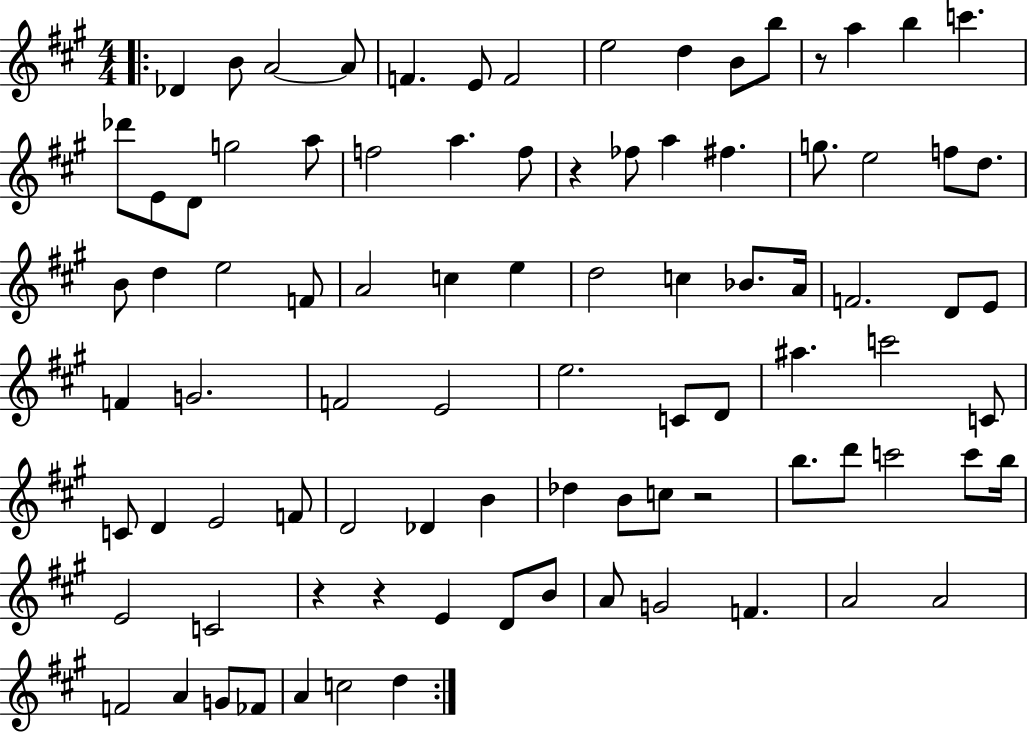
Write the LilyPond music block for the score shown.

{
  \clef treble
  \numericTimeSignature
  \time 4/4
  \key a \major
  \repeat volta 2 { \bar ".|:" des'4 b'8 a'2~ a'8 | f'4. e'8 f'2 | e''2 d''4 b'8 b''8 | r8 a''4 b''4 c'''4. | \break des'''8 e'8 d'8 g''2 a''8 | f''2 a''4. f''8 | r4 fes''8 a''4 fis''4. | g''8. e''2 f''8 d''8. | \break b'8 d''4 e''2 f'8 | a'2 c''4 e''4 | d''2 c''4 bes'8. a'16 | f'2. d'8 e'8 | \break f'4 g'2. | f'2 e'2 | e''2. c'8 d'8 | ais''4. c'''2 c'8 | \break c'8 d'4 e'2 f'8 | d'2 des'4 b'4 | des''4 b'8 c''8 r2 | b''8. d'''8 c'''2 c'''8 b''16 | \break e'2 c'2 | r4 r4 e'4 d'8 b'8 | a'8 g'2 f'4. | a'2 a'2 | \break f'2 a'4 g'8 fes'8 | a'4 c''2 d''4 | }
}